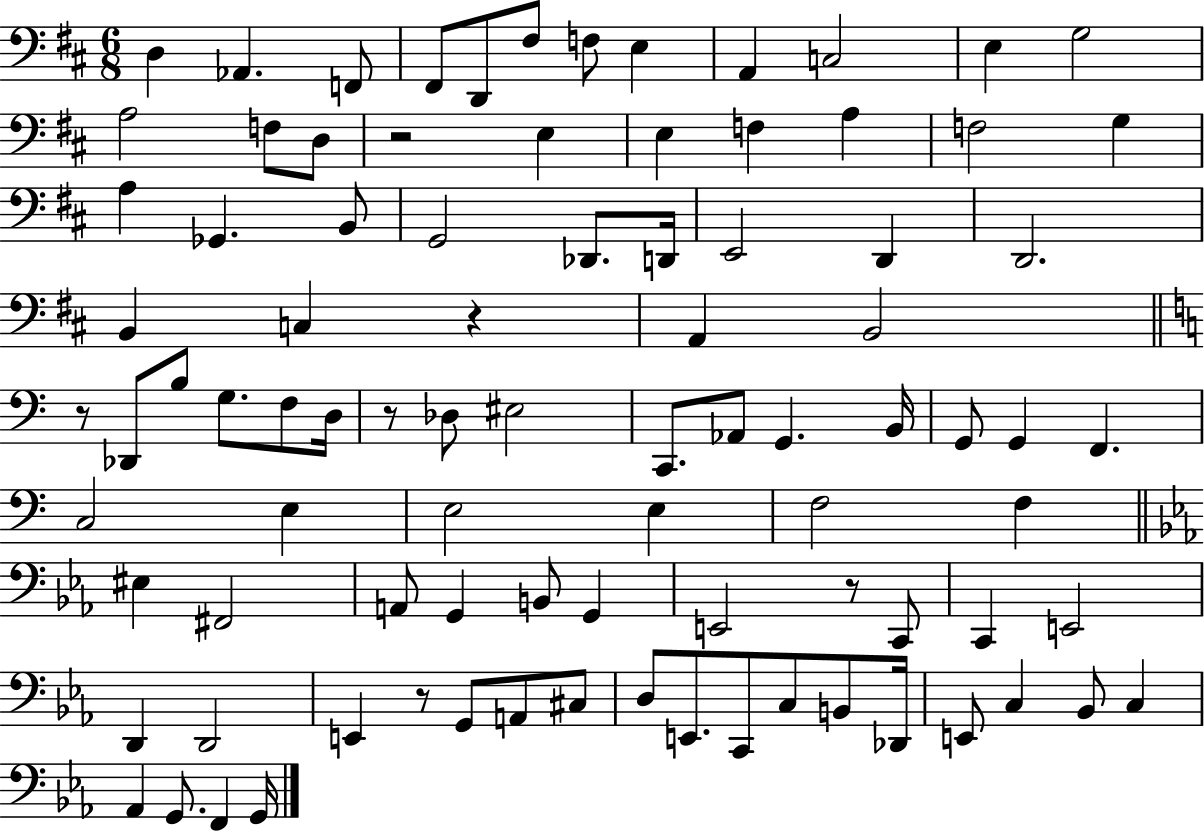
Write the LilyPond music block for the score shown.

{
  \clef bass
  \numericTimeSignature
  \time 6/8
  \key d \major
  d4 aes,4. f,8 | fis,8 d,8 fis8 f8 e4 | a,4 c2 | e4 g2 | \break a2 f8 d8 | r2 e4 | e4 f4 a4 | f2 g4 | \break a4 ges,4. b,8 | g,2 des,8. d,16 | e,2 d,4 | d,2. | \break b,4 c4 r4 | a,4 b,2 | \bar "||" \break \key c \major r8 des,8 b8 g8. f8 d16 | r8 des8 eis2 | c,8. aes,8 g,4. b,16 | g,8 g,4 f,4. | \break c2 e4 | e2 e4 | f2 f4 | \bar "||" \break \key ees \major eis4 fis,2 | a,8 g,4 b,8 g,4 | e,2 r8 c,8 | c,4 e,2 | \break d,4 d,2 | e,4 r8 g,8 a,8 cis8 | d8 e,8. c,8 c8 b,8 des,16 | e,8 c4 bes,8 c4 | \break aes,4 g,8. f,4 g,16 | \bar "|."
}